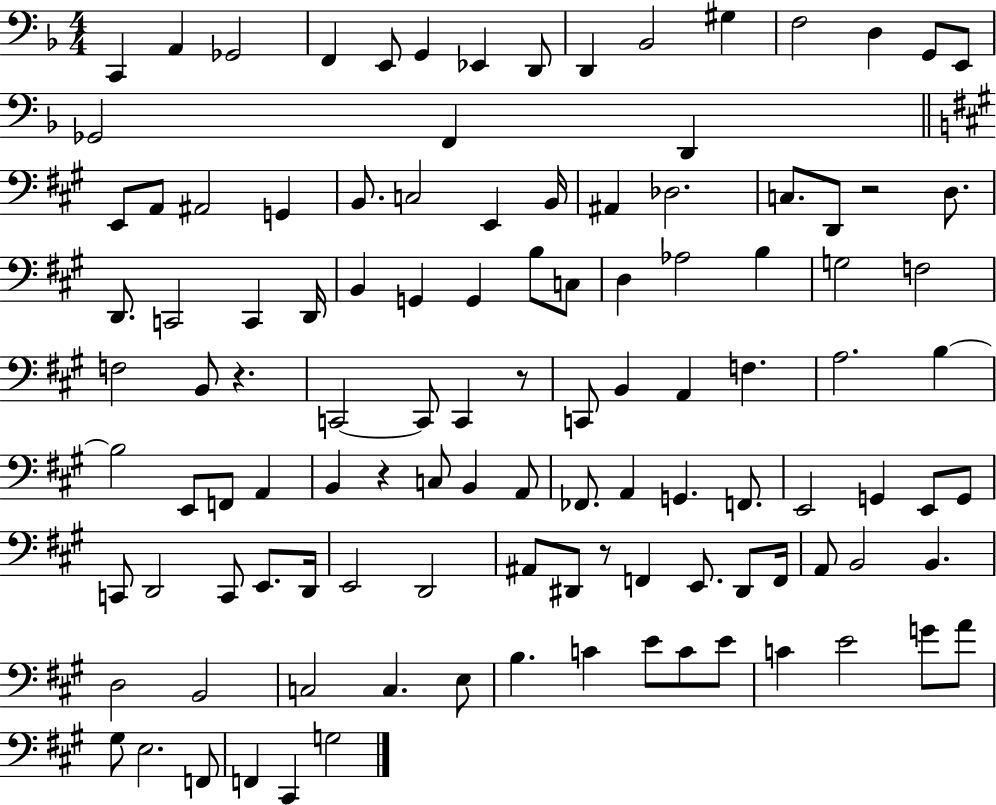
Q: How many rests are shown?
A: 5